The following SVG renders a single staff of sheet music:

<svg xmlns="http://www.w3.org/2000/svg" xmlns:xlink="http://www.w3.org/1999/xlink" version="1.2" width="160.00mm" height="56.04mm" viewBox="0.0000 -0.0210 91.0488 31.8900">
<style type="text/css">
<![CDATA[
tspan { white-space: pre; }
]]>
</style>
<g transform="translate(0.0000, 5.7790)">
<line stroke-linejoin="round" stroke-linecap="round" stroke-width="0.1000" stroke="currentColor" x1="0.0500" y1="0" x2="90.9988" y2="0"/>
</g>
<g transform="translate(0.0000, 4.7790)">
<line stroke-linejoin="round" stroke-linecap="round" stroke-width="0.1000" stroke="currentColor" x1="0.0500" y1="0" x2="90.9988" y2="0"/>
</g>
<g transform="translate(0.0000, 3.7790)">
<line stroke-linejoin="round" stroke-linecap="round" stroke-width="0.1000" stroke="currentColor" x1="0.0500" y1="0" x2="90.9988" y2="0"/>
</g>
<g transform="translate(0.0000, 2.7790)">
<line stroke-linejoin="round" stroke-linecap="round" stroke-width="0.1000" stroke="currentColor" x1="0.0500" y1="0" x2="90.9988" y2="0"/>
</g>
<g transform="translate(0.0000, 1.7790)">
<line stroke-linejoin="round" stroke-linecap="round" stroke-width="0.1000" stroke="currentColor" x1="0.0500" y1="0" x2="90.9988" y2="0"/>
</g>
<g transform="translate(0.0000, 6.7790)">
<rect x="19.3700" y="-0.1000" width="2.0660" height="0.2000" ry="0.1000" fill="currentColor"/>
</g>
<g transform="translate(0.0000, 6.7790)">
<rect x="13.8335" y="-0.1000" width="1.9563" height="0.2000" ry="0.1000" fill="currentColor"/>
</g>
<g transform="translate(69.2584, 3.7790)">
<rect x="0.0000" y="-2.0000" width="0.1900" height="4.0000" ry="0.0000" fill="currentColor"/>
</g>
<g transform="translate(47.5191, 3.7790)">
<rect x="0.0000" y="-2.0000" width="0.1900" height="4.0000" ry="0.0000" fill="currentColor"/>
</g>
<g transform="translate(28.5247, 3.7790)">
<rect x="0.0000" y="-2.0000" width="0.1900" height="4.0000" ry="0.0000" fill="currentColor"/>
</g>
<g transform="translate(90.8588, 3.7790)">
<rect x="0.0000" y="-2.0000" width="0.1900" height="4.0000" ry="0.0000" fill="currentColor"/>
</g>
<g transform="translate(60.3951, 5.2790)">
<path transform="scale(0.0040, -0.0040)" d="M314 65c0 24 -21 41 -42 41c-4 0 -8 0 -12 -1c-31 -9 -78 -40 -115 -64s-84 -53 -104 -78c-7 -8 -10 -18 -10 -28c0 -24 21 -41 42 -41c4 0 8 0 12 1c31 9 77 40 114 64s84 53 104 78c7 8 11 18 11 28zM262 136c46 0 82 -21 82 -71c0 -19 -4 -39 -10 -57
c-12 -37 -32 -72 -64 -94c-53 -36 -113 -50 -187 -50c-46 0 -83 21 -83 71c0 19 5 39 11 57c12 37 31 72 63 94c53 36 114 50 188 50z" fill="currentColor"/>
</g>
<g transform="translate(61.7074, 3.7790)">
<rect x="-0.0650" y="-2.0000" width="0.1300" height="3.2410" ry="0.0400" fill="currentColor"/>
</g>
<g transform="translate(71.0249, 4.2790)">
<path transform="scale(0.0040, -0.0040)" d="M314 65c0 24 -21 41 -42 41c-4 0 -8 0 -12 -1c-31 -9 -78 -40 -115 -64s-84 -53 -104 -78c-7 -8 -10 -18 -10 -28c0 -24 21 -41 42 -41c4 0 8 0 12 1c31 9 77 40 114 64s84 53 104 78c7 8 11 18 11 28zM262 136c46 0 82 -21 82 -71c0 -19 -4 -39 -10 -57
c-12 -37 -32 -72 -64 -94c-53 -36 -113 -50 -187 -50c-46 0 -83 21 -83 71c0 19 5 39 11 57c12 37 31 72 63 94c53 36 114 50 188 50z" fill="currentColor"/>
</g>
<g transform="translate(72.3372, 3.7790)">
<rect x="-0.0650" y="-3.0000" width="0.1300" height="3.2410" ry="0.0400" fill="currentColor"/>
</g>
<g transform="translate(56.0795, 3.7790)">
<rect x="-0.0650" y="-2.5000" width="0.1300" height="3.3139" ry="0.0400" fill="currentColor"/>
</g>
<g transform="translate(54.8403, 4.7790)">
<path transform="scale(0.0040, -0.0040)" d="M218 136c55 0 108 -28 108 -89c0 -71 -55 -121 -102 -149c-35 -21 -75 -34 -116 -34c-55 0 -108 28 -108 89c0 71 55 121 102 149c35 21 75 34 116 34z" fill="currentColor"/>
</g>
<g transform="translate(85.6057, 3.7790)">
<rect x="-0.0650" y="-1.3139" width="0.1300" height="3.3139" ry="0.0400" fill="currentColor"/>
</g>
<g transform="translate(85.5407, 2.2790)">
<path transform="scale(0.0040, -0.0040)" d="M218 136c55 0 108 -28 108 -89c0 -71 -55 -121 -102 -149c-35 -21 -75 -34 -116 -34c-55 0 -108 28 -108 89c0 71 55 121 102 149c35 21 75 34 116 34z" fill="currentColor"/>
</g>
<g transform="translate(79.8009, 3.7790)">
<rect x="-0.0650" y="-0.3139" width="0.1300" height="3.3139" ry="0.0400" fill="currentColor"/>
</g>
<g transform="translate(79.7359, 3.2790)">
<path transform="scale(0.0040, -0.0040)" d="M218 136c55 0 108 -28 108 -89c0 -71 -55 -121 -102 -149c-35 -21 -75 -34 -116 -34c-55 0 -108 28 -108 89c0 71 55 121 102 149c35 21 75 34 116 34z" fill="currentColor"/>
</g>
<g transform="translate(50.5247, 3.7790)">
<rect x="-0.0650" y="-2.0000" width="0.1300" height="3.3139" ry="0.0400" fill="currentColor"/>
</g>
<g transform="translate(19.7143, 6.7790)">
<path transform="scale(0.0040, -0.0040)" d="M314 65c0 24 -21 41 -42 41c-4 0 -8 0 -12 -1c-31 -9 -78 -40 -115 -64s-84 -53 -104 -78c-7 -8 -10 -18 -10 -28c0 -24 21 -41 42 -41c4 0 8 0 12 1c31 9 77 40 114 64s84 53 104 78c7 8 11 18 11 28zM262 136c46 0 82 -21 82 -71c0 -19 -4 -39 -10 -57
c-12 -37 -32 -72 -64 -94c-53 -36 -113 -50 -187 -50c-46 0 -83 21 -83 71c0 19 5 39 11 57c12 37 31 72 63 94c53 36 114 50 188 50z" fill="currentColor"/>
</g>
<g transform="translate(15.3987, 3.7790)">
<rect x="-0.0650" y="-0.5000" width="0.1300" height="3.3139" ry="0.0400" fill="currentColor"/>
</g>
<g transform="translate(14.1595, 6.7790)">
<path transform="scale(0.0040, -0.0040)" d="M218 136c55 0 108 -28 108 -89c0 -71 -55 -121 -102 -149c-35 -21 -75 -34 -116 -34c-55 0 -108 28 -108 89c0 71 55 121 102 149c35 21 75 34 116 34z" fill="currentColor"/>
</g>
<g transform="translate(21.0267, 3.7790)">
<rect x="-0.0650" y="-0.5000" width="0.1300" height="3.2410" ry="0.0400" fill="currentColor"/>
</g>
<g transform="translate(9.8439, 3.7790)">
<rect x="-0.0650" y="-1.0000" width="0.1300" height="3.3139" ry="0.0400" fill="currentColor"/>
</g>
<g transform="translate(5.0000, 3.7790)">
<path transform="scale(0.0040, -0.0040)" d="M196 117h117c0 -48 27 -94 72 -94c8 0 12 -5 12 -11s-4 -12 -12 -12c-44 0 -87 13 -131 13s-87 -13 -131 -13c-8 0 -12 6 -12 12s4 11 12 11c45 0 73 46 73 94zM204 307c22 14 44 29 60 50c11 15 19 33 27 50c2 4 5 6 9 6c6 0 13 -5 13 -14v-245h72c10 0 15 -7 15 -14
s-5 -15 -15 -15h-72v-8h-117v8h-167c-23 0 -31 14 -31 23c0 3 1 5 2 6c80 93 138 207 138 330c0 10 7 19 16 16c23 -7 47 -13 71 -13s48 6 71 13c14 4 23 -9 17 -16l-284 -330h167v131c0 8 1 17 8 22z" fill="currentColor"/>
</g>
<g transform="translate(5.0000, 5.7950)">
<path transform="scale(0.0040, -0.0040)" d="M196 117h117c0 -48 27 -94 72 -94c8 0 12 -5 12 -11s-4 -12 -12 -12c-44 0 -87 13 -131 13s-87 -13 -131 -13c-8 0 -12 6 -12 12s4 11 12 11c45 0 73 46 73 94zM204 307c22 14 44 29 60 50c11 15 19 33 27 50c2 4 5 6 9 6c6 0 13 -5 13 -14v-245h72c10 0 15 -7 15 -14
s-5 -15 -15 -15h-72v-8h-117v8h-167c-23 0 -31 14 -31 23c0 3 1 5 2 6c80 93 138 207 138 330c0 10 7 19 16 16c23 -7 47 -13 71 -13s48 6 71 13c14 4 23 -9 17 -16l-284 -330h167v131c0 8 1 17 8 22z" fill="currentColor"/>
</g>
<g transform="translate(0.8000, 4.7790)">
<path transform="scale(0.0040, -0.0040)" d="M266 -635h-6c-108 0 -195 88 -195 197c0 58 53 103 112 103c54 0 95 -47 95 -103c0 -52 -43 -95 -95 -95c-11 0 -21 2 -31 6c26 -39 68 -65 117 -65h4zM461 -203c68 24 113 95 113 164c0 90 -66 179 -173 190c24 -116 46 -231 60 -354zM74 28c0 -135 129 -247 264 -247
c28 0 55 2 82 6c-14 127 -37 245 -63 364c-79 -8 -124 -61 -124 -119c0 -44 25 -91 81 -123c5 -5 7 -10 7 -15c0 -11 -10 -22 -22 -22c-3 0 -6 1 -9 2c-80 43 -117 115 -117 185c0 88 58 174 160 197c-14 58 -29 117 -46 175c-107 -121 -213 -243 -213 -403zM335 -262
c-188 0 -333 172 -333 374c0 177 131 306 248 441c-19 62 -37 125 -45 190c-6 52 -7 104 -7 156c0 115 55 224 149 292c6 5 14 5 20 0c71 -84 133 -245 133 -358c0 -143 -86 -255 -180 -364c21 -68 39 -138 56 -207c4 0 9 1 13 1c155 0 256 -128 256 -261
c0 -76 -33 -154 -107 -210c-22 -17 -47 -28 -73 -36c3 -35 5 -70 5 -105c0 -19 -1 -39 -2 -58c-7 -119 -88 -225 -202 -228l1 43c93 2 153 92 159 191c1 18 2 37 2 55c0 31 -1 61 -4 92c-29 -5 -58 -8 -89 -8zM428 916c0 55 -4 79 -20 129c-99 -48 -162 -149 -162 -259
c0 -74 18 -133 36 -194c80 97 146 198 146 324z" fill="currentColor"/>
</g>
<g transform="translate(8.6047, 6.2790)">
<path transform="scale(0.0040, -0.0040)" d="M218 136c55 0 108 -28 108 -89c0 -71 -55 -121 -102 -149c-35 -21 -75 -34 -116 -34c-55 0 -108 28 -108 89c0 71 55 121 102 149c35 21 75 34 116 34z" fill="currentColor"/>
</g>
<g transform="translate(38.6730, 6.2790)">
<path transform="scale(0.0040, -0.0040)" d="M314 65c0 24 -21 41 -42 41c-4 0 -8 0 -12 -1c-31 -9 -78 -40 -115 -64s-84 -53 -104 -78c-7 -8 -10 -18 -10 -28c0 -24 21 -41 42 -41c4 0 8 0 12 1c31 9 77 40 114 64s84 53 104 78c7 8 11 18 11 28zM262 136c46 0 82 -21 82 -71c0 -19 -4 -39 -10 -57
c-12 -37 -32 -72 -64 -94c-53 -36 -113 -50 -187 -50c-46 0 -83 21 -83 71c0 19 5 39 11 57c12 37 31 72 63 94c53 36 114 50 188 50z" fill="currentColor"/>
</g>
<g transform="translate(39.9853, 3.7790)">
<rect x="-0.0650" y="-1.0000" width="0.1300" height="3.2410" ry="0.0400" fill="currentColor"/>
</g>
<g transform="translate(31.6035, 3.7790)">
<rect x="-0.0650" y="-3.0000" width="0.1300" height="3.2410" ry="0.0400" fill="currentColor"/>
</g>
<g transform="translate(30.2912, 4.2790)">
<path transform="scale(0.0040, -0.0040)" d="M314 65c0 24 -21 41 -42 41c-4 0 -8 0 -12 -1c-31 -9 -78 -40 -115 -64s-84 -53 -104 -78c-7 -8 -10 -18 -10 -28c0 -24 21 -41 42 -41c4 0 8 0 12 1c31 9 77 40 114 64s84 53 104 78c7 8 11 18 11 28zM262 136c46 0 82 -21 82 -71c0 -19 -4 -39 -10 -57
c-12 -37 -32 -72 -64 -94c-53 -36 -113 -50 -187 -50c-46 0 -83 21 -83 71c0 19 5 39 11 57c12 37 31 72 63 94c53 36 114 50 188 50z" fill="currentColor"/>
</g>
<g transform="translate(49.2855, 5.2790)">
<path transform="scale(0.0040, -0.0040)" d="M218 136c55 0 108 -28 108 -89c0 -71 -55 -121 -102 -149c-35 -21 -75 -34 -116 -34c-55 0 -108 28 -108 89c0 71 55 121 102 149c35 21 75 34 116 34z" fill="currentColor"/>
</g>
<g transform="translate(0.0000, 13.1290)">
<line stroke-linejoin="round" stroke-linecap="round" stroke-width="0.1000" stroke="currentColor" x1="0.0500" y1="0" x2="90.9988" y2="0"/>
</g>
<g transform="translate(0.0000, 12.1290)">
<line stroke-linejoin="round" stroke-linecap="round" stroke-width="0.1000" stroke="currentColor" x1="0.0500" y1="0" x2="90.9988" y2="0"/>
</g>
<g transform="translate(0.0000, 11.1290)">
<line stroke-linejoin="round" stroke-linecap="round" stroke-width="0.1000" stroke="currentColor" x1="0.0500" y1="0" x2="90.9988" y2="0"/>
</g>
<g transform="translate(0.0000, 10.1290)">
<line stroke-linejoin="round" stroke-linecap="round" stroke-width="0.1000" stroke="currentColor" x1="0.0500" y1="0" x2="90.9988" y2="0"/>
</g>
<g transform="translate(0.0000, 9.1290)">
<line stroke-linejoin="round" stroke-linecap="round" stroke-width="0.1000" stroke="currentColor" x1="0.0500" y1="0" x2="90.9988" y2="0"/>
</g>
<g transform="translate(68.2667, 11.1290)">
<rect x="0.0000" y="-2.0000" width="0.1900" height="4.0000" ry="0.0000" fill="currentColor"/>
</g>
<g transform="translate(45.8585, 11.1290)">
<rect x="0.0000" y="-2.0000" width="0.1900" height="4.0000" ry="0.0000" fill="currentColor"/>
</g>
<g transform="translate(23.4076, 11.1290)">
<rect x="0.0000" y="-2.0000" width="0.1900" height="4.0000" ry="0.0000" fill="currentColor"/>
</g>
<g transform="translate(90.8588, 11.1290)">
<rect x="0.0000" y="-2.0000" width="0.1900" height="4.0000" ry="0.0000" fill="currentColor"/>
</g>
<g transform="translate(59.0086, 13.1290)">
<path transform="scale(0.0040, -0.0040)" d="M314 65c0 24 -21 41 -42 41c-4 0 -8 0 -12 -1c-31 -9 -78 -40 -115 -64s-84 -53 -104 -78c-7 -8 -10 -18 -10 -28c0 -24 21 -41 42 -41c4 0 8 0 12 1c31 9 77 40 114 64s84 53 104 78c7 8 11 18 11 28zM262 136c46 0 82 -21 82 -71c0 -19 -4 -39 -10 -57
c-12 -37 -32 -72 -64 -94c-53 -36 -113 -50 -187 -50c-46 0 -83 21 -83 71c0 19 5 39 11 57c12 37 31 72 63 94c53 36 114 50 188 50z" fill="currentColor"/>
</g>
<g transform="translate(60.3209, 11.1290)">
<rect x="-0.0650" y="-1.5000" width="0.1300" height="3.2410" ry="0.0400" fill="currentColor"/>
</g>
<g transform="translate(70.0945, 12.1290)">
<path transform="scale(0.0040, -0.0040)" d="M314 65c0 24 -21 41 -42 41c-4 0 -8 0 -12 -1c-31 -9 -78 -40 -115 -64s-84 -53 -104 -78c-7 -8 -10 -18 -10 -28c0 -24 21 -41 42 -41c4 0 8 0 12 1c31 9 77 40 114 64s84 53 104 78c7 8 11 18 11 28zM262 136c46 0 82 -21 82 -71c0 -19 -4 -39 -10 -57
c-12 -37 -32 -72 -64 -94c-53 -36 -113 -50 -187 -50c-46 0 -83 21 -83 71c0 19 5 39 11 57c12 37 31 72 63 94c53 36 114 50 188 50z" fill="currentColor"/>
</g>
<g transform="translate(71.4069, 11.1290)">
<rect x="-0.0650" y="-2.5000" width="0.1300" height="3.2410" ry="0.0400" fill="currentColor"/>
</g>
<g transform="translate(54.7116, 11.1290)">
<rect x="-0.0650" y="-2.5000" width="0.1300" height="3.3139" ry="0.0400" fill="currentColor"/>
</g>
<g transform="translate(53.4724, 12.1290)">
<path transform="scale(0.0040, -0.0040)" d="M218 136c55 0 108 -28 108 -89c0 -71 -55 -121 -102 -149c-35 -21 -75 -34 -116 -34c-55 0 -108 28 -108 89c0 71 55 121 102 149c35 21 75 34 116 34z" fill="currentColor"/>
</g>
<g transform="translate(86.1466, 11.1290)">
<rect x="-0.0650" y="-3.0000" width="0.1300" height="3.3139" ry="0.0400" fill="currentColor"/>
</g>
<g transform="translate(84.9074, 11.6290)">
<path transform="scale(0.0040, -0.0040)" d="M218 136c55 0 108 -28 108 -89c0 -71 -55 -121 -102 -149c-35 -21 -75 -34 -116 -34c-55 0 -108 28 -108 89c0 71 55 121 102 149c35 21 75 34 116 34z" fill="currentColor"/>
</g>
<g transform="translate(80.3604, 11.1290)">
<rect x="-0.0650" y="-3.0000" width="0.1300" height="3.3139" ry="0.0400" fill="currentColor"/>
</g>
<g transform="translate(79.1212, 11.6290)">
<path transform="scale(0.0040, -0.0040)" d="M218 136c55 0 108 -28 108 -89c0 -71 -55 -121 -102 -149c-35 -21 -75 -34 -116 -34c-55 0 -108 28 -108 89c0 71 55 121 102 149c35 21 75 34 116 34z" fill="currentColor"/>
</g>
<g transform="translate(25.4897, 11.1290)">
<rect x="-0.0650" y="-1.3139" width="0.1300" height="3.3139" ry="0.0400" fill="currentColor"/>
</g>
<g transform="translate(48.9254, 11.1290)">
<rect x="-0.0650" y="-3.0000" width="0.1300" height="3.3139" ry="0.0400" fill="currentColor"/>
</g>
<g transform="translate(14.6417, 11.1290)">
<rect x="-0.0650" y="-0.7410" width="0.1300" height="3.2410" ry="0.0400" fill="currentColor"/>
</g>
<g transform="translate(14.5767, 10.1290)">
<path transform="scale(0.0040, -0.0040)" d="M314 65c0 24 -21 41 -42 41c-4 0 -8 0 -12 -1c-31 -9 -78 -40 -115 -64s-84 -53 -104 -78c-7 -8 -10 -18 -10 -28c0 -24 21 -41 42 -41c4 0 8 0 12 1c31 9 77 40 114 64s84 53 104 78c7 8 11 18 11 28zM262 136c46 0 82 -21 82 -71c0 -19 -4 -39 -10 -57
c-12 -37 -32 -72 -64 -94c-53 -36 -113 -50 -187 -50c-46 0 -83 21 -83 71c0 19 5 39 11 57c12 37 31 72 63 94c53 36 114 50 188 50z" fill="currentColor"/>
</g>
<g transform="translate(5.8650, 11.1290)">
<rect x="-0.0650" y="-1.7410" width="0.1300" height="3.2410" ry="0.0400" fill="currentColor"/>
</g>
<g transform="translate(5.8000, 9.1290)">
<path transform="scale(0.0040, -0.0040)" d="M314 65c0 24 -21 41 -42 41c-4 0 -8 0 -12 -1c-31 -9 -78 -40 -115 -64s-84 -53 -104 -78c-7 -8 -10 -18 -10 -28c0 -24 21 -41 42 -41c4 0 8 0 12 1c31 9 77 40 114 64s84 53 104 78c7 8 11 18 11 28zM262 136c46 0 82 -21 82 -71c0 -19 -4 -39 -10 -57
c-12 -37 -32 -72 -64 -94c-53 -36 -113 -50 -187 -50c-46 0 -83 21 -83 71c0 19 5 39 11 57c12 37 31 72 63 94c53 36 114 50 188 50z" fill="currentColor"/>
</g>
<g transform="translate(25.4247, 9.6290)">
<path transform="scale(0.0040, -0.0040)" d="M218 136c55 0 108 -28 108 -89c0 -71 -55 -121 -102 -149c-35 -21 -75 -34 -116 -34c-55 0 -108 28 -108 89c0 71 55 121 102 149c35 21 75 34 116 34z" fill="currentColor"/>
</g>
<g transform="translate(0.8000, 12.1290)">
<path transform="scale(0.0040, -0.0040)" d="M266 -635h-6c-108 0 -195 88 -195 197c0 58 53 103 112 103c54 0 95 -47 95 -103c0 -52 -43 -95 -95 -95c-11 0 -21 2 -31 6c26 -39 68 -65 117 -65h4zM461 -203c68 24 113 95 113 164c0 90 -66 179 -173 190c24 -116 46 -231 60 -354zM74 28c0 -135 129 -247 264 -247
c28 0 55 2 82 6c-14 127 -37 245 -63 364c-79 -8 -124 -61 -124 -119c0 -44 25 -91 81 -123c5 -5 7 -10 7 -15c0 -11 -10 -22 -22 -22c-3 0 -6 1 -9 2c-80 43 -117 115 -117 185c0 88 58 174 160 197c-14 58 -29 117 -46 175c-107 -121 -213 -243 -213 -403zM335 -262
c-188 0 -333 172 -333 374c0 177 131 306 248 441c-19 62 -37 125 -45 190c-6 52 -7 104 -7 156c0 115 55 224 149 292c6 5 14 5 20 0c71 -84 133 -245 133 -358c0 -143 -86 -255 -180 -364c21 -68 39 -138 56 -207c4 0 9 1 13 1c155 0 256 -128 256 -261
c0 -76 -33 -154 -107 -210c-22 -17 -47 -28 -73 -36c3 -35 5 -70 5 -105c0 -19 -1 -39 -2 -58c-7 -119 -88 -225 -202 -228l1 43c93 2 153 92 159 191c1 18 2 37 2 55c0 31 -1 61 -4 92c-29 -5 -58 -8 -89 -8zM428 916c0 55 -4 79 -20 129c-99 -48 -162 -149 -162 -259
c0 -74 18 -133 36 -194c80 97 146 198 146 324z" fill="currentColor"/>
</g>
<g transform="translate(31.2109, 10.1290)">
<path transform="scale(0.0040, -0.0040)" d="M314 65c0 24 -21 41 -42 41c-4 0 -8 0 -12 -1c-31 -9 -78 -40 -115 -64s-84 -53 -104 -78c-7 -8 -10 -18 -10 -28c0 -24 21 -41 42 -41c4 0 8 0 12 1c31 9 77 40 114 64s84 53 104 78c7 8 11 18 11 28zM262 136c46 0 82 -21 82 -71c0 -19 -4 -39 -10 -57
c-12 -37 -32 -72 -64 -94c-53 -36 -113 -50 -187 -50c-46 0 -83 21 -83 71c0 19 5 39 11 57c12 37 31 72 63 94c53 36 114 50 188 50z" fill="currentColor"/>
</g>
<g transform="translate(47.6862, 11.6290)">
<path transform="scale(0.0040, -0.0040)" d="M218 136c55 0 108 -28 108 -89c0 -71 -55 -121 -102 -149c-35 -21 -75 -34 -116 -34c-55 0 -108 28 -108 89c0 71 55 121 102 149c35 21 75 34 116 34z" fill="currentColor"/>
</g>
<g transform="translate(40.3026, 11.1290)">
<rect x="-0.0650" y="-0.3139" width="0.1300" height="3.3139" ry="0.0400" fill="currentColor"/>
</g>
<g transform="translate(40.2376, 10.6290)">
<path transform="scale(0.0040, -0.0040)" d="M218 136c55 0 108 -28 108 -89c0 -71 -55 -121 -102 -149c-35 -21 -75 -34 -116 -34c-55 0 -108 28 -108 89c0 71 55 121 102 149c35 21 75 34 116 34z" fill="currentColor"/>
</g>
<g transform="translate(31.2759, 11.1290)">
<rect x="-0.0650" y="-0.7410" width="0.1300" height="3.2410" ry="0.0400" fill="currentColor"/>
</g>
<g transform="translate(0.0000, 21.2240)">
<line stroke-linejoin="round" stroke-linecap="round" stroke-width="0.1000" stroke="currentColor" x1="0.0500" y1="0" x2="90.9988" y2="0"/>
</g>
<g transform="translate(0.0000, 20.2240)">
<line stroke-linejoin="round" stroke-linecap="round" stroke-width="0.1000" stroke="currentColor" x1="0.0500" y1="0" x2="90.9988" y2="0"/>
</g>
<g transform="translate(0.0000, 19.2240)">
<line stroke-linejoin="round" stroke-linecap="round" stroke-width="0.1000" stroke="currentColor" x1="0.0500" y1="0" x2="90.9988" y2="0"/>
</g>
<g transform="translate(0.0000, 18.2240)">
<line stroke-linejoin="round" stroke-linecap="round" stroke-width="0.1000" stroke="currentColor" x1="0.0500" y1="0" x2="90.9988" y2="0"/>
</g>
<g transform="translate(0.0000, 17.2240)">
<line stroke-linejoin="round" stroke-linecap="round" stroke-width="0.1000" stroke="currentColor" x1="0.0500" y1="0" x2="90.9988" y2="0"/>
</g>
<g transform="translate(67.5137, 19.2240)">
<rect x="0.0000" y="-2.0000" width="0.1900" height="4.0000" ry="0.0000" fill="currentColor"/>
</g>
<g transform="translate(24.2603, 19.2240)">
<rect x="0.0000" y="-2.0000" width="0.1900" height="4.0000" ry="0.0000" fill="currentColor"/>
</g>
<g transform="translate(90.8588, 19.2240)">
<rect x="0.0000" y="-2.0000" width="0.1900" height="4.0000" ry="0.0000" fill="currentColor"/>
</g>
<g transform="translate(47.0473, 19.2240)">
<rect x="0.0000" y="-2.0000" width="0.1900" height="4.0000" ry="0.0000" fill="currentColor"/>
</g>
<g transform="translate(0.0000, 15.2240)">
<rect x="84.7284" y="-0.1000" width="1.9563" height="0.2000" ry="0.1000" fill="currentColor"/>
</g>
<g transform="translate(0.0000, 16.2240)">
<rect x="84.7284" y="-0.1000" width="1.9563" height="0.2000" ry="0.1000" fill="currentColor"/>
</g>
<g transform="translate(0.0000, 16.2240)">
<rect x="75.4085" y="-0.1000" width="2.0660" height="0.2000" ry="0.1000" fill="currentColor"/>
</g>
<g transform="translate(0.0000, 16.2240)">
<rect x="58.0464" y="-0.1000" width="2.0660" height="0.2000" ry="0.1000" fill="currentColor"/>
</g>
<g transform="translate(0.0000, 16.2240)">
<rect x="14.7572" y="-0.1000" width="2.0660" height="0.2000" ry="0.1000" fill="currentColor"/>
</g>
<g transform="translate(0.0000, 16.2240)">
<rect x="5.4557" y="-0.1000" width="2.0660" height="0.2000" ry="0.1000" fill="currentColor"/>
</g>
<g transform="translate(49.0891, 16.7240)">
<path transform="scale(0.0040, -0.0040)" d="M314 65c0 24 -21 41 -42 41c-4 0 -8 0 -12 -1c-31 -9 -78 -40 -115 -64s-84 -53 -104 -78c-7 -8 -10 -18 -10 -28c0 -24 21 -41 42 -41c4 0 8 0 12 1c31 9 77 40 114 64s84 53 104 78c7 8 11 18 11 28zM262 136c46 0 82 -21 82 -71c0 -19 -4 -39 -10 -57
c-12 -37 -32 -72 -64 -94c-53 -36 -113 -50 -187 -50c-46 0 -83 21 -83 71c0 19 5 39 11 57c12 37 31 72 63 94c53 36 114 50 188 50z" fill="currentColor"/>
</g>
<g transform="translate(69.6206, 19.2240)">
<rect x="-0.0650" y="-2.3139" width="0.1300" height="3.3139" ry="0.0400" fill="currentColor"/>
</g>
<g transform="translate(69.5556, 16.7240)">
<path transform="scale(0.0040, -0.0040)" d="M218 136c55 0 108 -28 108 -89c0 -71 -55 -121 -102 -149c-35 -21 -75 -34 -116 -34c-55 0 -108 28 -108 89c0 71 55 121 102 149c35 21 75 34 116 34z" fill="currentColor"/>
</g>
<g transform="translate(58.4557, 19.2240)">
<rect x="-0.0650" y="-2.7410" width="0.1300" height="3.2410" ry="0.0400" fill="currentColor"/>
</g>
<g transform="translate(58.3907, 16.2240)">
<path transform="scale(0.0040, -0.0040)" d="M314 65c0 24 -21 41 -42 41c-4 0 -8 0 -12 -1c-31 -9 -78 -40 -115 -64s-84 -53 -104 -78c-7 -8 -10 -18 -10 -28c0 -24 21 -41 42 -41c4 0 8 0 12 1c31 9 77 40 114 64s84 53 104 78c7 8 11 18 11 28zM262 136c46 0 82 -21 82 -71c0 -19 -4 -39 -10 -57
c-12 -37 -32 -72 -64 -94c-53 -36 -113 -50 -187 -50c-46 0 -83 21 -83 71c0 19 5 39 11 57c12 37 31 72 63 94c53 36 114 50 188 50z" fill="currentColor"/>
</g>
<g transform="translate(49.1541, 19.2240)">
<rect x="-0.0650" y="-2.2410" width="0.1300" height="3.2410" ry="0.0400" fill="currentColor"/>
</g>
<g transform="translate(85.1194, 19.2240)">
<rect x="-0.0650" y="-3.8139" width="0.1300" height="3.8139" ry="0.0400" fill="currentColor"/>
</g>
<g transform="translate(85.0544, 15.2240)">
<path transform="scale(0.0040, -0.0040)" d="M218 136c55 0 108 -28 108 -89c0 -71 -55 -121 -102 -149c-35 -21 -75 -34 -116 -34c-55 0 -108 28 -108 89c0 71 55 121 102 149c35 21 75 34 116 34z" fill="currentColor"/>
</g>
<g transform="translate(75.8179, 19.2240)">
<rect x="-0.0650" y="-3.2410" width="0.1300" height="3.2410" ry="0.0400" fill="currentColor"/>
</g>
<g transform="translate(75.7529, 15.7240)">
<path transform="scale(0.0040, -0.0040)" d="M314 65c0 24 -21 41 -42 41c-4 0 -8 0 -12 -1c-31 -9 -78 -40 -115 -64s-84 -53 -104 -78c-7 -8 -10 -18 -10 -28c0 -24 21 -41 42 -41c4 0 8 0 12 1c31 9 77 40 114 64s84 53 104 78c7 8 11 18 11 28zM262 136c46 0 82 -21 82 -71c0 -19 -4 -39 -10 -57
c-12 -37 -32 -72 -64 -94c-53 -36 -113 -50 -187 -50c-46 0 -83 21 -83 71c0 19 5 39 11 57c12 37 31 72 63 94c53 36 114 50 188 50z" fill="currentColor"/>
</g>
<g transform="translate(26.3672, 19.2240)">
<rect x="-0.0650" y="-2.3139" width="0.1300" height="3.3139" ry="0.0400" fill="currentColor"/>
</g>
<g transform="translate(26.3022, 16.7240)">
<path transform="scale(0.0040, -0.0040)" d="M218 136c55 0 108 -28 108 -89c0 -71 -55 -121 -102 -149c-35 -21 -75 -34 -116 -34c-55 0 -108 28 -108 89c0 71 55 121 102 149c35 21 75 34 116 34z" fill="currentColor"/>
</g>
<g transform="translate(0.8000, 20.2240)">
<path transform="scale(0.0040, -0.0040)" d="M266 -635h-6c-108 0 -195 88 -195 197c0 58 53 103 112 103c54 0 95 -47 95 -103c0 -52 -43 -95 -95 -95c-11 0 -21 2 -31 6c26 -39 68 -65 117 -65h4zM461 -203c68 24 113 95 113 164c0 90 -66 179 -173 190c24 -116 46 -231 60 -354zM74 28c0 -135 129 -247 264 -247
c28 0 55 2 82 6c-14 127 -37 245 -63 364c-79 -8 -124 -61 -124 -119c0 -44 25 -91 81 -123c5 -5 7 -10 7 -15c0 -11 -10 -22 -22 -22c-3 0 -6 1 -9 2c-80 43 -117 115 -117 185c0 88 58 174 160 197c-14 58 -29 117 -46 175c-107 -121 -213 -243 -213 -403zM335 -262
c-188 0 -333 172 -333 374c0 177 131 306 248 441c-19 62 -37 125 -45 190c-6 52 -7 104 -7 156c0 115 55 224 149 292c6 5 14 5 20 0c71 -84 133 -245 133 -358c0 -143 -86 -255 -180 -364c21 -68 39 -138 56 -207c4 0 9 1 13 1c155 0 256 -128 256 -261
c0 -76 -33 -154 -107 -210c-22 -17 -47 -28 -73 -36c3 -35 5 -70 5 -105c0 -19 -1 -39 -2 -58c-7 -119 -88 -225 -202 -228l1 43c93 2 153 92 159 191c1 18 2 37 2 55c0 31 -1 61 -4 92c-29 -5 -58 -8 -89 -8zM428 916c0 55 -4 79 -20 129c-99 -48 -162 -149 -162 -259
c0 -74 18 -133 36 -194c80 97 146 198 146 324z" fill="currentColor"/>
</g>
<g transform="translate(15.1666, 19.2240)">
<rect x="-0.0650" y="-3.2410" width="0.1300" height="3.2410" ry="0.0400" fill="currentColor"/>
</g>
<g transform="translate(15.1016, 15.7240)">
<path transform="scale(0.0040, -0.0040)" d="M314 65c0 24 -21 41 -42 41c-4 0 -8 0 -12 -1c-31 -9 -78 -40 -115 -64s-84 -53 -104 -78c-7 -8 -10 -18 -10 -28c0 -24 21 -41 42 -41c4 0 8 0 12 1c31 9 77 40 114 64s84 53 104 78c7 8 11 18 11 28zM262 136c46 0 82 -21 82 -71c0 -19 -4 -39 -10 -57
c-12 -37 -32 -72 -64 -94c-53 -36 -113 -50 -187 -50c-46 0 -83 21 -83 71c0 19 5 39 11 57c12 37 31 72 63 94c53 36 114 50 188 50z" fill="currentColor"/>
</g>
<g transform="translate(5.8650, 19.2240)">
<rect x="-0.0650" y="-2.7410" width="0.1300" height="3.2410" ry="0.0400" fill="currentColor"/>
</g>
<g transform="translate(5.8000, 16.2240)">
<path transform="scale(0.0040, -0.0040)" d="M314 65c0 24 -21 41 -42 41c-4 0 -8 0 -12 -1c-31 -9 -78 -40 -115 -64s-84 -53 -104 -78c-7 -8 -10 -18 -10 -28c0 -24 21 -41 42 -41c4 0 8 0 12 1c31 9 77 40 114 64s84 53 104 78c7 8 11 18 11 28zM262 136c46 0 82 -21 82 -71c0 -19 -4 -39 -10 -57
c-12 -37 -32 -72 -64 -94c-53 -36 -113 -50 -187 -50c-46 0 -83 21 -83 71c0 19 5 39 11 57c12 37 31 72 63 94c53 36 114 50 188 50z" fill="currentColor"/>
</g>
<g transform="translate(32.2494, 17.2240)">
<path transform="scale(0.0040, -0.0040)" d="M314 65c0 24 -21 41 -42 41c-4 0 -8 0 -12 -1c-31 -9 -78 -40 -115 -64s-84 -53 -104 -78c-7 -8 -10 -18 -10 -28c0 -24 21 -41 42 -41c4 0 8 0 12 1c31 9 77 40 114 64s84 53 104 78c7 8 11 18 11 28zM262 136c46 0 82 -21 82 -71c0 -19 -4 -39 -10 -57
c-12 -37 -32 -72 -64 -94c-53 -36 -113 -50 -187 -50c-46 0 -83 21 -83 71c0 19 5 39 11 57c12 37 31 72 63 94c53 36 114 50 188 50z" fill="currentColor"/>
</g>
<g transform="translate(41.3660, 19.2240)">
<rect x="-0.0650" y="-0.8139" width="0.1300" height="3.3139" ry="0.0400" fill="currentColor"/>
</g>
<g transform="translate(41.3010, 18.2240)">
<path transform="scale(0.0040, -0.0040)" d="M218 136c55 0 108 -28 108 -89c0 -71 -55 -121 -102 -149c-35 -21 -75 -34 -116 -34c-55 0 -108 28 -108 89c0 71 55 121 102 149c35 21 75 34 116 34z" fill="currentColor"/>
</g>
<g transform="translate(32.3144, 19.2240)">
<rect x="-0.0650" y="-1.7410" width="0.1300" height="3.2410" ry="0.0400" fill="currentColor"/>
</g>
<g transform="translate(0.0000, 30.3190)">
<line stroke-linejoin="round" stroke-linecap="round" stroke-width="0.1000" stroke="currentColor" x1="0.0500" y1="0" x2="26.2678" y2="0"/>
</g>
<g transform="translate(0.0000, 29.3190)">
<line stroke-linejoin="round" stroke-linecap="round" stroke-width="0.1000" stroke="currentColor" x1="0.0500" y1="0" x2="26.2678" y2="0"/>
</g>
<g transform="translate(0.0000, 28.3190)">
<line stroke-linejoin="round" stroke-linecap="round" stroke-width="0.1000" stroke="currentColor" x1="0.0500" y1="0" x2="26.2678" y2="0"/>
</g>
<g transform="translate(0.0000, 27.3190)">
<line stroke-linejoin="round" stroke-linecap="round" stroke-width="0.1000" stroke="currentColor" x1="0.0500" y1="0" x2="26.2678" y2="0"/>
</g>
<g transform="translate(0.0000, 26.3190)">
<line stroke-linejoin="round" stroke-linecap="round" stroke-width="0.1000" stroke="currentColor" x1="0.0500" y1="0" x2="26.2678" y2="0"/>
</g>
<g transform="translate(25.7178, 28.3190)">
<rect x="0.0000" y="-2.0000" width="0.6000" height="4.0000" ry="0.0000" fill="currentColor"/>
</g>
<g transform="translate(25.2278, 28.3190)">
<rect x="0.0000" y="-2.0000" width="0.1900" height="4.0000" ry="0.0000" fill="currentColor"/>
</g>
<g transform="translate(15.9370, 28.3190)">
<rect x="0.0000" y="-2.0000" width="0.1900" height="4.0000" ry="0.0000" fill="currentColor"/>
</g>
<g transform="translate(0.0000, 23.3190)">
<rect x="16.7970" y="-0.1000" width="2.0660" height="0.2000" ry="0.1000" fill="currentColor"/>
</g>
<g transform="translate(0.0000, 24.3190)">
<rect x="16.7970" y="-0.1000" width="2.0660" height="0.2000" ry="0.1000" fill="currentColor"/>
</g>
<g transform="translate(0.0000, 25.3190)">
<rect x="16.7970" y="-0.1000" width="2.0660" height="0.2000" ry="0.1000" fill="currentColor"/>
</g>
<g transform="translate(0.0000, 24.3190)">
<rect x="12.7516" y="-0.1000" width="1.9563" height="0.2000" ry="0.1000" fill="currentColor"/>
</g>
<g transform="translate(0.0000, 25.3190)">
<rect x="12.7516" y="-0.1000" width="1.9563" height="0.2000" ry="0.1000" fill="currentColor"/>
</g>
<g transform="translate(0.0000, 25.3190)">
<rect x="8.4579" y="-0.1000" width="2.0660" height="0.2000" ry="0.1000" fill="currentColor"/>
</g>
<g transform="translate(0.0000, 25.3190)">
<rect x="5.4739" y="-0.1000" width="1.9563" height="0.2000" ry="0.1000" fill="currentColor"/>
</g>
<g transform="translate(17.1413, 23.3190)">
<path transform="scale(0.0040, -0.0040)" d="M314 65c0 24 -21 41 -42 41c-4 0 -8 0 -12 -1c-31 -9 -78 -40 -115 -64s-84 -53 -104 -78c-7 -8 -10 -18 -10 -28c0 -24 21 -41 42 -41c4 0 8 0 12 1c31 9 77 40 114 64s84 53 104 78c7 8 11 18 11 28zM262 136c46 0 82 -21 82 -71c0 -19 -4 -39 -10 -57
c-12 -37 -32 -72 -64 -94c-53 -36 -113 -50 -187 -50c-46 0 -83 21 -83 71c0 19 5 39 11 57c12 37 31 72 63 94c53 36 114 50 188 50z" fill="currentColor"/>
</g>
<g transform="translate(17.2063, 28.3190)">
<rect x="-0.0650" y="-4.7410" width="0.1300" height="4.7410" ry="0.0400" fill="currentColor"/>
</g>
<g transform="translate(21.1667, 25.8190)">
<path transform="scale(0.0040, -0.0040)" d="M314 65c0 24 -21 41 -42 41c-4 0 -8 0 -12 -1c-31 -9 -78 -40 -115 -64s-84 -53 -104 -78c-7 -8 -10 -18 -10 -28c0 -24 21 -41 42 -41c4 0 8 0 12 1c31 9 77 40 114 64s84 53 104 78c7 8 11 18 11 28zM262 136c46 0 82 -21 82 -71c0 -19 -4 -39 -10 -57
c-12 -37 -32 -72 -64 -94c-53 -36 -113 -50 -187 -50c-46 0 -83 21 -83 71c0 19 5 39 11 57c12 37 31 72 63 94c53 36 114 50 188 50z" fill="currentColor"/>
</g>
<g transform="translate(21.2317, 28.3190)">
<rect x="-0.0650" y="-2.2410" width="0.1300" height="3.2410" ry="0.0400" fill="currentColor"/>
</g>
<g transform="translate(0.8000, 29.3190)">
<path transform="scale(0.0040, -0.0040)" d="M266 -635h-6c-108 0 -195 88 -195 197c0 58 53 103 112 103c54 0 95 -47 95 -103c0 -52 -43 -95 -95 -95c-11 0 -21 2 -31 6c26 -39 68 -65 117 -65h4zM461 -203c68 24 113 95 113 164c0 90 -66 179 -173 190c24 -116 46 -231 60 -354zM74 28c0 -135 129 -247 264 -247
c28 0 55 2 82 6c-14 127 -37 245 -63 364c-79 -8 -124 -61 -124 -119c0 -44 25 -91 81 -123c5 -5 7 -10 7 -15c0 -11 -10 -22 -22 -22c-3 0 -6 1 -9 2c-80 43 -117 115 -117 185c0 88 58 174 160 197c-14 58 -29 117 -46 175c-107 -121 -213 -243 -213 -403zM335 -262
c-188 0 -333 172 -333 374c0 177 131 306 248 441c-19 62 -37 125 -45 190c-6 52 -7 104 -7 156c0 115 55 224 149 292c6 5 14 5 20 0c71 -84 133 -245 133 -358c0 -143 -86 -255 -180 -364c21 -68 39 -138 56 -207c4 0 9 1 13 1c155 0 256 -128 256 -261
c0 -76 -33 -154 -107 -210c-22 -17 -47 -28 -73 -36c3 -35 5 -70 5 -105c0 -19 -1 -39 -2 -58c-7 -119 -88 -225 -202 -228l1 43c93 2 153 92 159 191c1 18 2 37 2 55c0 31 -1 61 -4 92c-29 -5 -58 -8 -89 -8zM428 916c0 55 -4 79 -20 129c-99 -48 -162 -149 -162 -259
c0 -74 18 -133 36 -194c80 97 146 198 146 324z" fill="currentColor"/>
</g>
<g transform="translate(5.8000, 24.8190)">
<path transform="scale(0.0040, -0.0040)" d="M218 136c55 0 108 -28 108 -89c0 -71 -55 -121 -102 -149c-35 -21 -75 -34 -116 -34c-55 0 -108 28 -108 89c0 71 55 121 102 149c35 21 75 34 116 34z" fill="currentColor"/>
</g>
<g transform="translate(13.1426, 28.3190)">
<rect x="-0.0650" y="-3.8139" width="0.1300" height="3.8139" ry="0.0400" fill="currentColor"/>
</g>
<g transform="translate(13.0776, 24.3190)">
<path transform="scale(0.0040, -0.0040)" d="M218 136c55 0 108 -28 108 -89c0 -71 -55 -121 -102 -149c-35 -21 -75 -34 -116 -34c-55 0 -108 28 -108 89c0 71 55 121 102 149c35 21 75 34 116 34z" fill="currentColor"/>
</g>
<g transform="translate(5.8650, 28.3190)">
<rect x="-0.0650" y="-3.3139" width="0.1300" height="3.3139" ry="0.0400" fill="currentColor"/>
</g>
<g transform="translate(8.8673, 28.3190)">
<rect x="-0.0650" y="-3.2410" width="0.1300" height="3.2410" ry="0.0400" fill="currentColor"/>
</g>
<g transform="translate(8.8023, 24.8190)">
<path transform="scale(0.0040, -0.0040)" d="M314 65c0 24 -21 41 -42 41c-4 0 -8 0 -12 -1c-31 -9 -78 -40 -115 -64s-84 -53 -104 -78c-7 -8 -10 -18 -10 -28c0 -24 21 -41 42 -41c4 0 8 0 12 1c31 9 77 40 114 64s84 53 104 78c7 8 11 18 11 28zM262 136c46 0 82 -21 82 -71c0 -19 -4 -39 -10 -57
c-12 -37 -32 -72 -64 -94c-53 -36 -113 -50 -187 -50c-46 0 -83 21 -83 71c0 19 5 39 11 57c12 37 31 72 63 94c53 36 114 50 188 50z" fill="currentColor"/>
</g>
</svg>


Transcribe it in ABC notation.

X:1
T:
M:4/4
L:1/8
K:C
D2 C2 C4 | A4 D4 | F2 G2 F4 | A4 c2 e2 |
f4 d4 | e2 d4 c2 | A2 G2 E4 | G4 A2 A2 |
a4 b4 | g2 f4 d2 | g4 a4 | g2 b4 c'2 |
b2 b4 c'2 | e'4 g4 |]